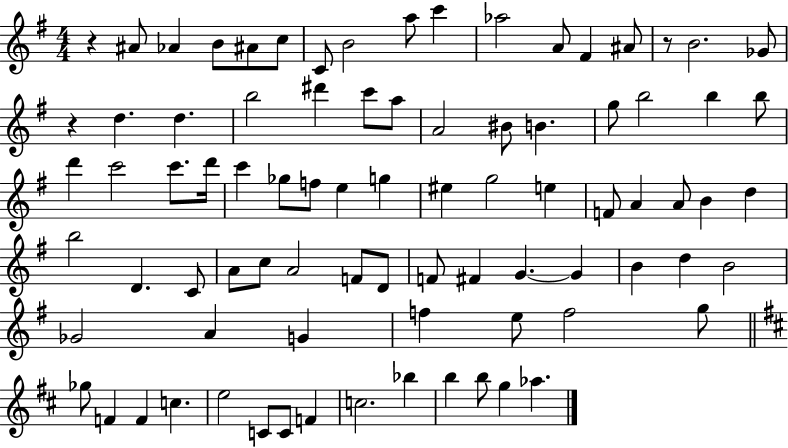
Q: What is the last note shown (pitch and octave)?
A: Ab5